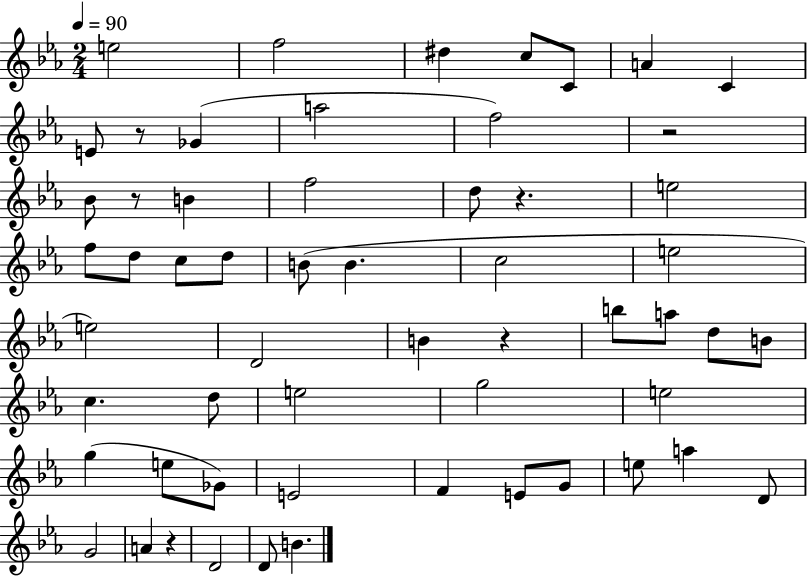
E5/h F5/h D#5/q C5/e C4/e A4/q C4/q E4/e R/e Gb4/q A5/h F5/h R/h Bb4/e R/e B4/q F5/h D5/e R/q. E5/h F5/e D5/e C5/e D5/e B4/e B4/q. C5/h E5/h E5/h D4/h B4/q R/q B5/e A5/e D5/e B4/e C5/q. D5/e E5/h G5/h E5/h G5/q E5/e Gb4/e E4/h F4/q E4/e G4/e E5/e A5/q D4/e G4/h A4/q R/q D4/h D4/e B4/q.